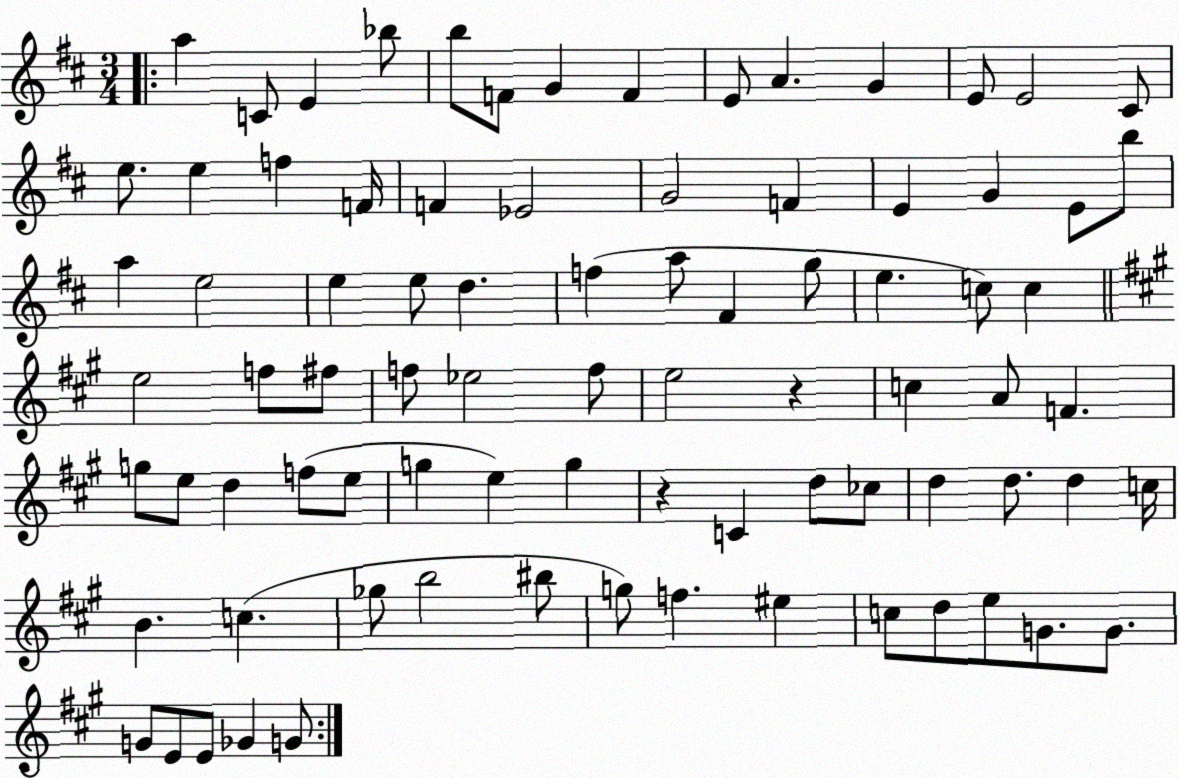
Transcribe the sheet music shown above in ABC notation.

X:1
T:
M:3/4
L:1/8
K:D
|: a2 =C E2 _b | b =F G2 =F2 | E A3 G2 | E E4 C |
e3/2 e2 =f2 =F/2 | =F2 _E4 | G4 =F2 | E2 G2 E b |
a2 e4 | e2 e d3 | (=f2 a ^F2 g | e3 =c) =c2 ||
K:A
e4 =f ^f | =f _e4 =f | e4 z2 | =c2 A =F3 |
=g e d2 (=f e | =g2 e2) =g2 | z2 =C2 d _c | d2 d3/2 d2 =c/2 |
B3 (=c3 | _g b4 ^b | =g) =f3 ^e2 | =c d e =G3/2 =G3/2 |
=G E E _G2 =G :|